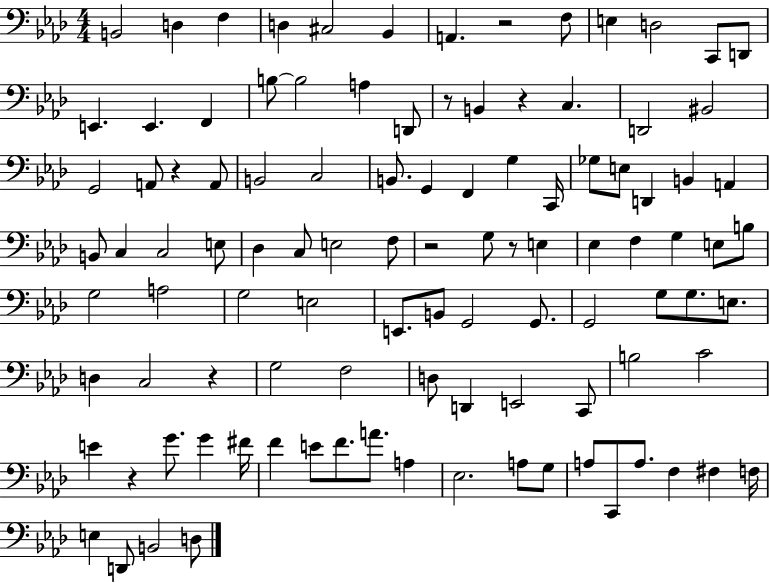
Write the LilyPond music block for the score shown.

{
  \clef bass
  \numericTimeSignature
  \time 4/4
  \key aes \major
  b,2 d4 f4 | d4 cis2 bes,4 | a,4. r2 f8 | e4 d2 c,8 d,8 | \break e,4. e,4. f,4 | b8~ b2 a4 d,8 | r8 b,4 r4 c4. | d,2 bis,2 | \break g,2 a,8 r4 a,8 | b,2 c2 | b,8. g,4 f,4 g4 c,16 | ges8 e8 d,4 b,4 a,4 | \break b,8 c4 c2 e8 | des4 c8 e2 f8 | r2 g8 r8 e4 | ees4 f4 g4 e8 b8 | \break g2 a2 | g2 e2 | e,8. b,8 g,2 g,8. | g,2 g8 g8. e8. | \break d4 c2 r4 | g2 f2 | d8 d,4 e,2 c,8 | b2 c'2 | \break e'4 r4 g'8. g'4 fis'16 | f'4 e'8 f'8. a'8. a4 | ees2. a8 g8 | a8 c,8 a8. f4 fis4 f16 | \break e4 d,8 b,2 d8 | \bar "|."
}